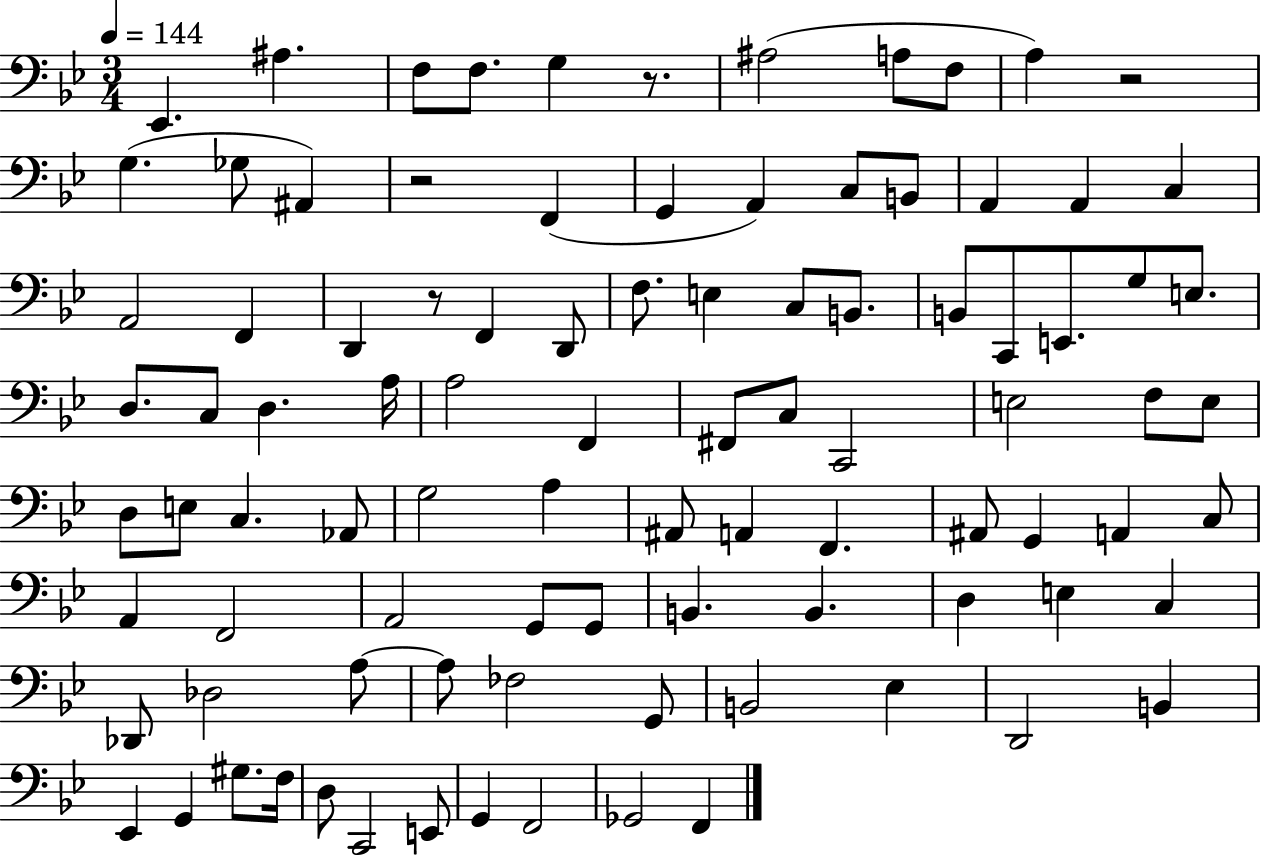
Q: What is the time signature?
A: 3/4